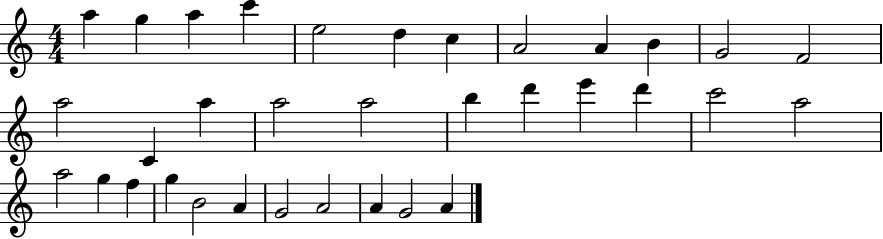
A5/q G5/q A5/q C6/q E5/h D5/q C5/q A4/h A4/q B4/q G4/h F4/h A5/h C4/q A5/q A5/h A5/h B5/q D6/q E6/q D6/q C6/h A5/h A5/h G5/q F5/q G5/q B4/h A4/q G4/h A4/h A4/q G4/h A4/q